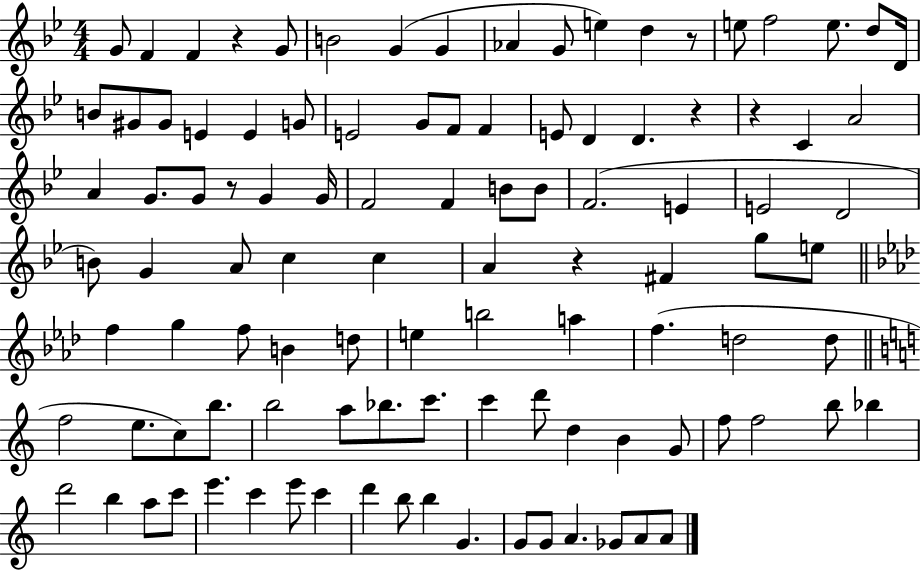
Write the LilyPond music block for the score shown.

{
  \clef treble
  \numericTimeSignature
  \time 4/4
  \key bes \major
  g'8 f'4 f'4 r4 g'8 | b'2 g'4( g'4 | aes'4 g'8 e''4) d''4 r8 | e''8 f''2 e''8. d''8 d'16 | \break b'8 gis'8 gis'8 e'4 e'4 g'8 | e'2 g'8 f'8 f'4 | e'8 d'4 d'4. r4 | r4 c'4 a'2 | \break a'4 g'8. g'8 r8 g'4 g'16 | f'2 f'4 b'8 b'8 | f'2.( e'4 | e'2 d'2 | \break b'8) g'4 a'8 c''4 c''4 | a'4 r4 fis'4 g''8 e''8 | \bar "||" \break \key aes \major f''4 g''4 f''8 b'4 d''8 | e''4 b''2 a''4 | f''4.( d''2 d''8 | \bar "||" \break \key c \major f''2 e''8. c''8) b''8. | b''2 a''8 bes''8. c'''8. | c'''4 d'''8 d''4 b'4 g'8 | f''8 f''2 b''8 bes''4 | \break d'''2 b''4 a''8 c'''8 | e'''4. c'''4 e'''8 c'''4 | d'''4 b''8 b''4 g'4. | g'8 g'8 a'4. ges'8 a'8 a'8 | \break \bar "|."
}